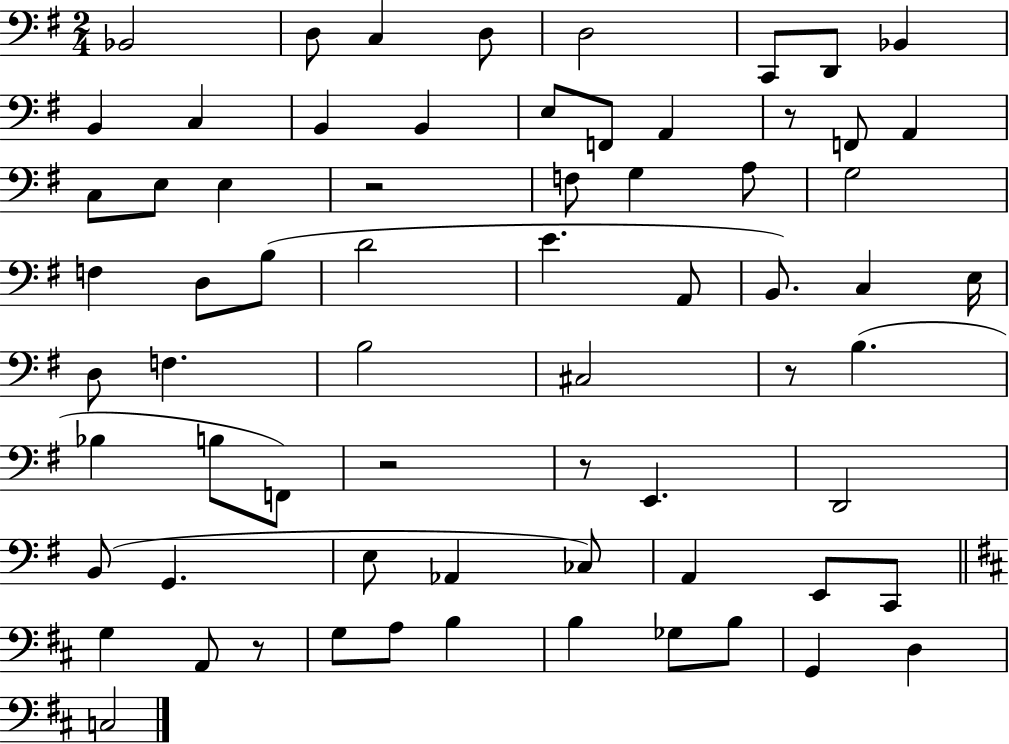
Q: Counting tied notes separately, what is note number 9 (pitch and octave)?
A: B2